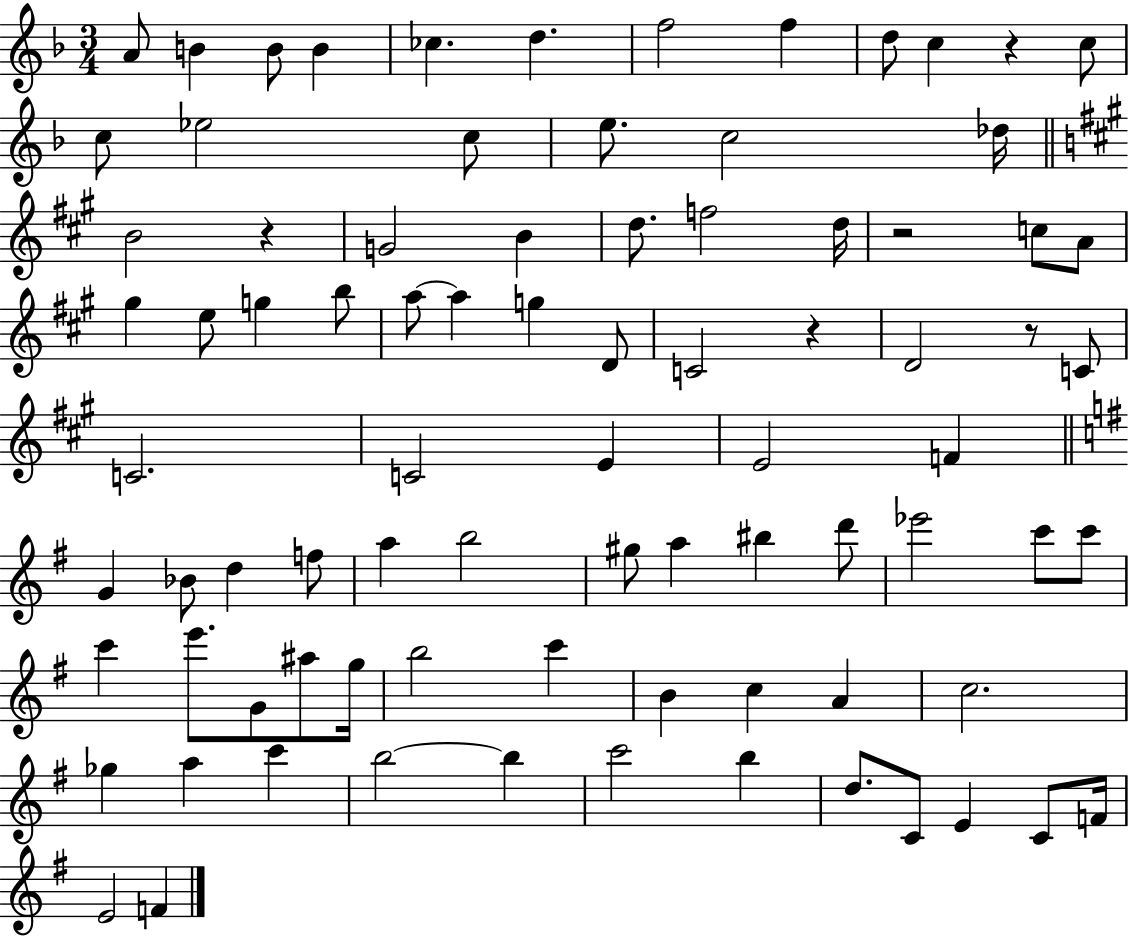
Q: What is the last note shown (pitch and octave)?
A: F4